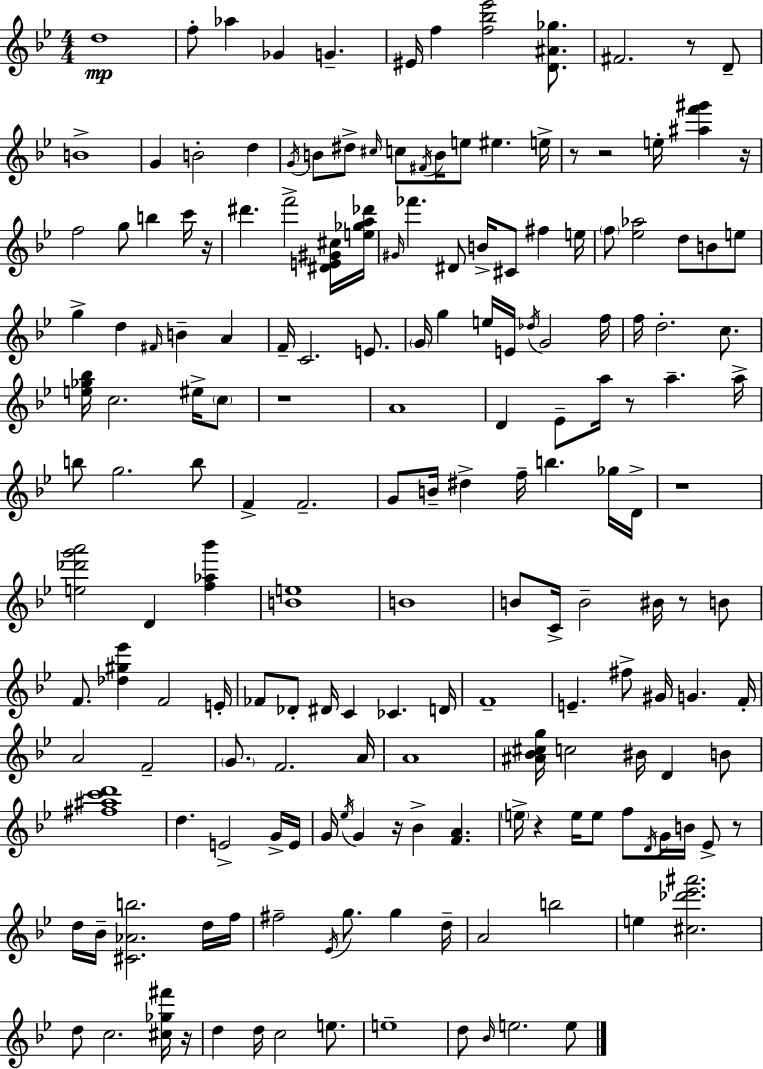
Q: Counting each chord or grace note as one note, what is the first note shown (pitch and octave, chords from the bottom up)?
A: D5